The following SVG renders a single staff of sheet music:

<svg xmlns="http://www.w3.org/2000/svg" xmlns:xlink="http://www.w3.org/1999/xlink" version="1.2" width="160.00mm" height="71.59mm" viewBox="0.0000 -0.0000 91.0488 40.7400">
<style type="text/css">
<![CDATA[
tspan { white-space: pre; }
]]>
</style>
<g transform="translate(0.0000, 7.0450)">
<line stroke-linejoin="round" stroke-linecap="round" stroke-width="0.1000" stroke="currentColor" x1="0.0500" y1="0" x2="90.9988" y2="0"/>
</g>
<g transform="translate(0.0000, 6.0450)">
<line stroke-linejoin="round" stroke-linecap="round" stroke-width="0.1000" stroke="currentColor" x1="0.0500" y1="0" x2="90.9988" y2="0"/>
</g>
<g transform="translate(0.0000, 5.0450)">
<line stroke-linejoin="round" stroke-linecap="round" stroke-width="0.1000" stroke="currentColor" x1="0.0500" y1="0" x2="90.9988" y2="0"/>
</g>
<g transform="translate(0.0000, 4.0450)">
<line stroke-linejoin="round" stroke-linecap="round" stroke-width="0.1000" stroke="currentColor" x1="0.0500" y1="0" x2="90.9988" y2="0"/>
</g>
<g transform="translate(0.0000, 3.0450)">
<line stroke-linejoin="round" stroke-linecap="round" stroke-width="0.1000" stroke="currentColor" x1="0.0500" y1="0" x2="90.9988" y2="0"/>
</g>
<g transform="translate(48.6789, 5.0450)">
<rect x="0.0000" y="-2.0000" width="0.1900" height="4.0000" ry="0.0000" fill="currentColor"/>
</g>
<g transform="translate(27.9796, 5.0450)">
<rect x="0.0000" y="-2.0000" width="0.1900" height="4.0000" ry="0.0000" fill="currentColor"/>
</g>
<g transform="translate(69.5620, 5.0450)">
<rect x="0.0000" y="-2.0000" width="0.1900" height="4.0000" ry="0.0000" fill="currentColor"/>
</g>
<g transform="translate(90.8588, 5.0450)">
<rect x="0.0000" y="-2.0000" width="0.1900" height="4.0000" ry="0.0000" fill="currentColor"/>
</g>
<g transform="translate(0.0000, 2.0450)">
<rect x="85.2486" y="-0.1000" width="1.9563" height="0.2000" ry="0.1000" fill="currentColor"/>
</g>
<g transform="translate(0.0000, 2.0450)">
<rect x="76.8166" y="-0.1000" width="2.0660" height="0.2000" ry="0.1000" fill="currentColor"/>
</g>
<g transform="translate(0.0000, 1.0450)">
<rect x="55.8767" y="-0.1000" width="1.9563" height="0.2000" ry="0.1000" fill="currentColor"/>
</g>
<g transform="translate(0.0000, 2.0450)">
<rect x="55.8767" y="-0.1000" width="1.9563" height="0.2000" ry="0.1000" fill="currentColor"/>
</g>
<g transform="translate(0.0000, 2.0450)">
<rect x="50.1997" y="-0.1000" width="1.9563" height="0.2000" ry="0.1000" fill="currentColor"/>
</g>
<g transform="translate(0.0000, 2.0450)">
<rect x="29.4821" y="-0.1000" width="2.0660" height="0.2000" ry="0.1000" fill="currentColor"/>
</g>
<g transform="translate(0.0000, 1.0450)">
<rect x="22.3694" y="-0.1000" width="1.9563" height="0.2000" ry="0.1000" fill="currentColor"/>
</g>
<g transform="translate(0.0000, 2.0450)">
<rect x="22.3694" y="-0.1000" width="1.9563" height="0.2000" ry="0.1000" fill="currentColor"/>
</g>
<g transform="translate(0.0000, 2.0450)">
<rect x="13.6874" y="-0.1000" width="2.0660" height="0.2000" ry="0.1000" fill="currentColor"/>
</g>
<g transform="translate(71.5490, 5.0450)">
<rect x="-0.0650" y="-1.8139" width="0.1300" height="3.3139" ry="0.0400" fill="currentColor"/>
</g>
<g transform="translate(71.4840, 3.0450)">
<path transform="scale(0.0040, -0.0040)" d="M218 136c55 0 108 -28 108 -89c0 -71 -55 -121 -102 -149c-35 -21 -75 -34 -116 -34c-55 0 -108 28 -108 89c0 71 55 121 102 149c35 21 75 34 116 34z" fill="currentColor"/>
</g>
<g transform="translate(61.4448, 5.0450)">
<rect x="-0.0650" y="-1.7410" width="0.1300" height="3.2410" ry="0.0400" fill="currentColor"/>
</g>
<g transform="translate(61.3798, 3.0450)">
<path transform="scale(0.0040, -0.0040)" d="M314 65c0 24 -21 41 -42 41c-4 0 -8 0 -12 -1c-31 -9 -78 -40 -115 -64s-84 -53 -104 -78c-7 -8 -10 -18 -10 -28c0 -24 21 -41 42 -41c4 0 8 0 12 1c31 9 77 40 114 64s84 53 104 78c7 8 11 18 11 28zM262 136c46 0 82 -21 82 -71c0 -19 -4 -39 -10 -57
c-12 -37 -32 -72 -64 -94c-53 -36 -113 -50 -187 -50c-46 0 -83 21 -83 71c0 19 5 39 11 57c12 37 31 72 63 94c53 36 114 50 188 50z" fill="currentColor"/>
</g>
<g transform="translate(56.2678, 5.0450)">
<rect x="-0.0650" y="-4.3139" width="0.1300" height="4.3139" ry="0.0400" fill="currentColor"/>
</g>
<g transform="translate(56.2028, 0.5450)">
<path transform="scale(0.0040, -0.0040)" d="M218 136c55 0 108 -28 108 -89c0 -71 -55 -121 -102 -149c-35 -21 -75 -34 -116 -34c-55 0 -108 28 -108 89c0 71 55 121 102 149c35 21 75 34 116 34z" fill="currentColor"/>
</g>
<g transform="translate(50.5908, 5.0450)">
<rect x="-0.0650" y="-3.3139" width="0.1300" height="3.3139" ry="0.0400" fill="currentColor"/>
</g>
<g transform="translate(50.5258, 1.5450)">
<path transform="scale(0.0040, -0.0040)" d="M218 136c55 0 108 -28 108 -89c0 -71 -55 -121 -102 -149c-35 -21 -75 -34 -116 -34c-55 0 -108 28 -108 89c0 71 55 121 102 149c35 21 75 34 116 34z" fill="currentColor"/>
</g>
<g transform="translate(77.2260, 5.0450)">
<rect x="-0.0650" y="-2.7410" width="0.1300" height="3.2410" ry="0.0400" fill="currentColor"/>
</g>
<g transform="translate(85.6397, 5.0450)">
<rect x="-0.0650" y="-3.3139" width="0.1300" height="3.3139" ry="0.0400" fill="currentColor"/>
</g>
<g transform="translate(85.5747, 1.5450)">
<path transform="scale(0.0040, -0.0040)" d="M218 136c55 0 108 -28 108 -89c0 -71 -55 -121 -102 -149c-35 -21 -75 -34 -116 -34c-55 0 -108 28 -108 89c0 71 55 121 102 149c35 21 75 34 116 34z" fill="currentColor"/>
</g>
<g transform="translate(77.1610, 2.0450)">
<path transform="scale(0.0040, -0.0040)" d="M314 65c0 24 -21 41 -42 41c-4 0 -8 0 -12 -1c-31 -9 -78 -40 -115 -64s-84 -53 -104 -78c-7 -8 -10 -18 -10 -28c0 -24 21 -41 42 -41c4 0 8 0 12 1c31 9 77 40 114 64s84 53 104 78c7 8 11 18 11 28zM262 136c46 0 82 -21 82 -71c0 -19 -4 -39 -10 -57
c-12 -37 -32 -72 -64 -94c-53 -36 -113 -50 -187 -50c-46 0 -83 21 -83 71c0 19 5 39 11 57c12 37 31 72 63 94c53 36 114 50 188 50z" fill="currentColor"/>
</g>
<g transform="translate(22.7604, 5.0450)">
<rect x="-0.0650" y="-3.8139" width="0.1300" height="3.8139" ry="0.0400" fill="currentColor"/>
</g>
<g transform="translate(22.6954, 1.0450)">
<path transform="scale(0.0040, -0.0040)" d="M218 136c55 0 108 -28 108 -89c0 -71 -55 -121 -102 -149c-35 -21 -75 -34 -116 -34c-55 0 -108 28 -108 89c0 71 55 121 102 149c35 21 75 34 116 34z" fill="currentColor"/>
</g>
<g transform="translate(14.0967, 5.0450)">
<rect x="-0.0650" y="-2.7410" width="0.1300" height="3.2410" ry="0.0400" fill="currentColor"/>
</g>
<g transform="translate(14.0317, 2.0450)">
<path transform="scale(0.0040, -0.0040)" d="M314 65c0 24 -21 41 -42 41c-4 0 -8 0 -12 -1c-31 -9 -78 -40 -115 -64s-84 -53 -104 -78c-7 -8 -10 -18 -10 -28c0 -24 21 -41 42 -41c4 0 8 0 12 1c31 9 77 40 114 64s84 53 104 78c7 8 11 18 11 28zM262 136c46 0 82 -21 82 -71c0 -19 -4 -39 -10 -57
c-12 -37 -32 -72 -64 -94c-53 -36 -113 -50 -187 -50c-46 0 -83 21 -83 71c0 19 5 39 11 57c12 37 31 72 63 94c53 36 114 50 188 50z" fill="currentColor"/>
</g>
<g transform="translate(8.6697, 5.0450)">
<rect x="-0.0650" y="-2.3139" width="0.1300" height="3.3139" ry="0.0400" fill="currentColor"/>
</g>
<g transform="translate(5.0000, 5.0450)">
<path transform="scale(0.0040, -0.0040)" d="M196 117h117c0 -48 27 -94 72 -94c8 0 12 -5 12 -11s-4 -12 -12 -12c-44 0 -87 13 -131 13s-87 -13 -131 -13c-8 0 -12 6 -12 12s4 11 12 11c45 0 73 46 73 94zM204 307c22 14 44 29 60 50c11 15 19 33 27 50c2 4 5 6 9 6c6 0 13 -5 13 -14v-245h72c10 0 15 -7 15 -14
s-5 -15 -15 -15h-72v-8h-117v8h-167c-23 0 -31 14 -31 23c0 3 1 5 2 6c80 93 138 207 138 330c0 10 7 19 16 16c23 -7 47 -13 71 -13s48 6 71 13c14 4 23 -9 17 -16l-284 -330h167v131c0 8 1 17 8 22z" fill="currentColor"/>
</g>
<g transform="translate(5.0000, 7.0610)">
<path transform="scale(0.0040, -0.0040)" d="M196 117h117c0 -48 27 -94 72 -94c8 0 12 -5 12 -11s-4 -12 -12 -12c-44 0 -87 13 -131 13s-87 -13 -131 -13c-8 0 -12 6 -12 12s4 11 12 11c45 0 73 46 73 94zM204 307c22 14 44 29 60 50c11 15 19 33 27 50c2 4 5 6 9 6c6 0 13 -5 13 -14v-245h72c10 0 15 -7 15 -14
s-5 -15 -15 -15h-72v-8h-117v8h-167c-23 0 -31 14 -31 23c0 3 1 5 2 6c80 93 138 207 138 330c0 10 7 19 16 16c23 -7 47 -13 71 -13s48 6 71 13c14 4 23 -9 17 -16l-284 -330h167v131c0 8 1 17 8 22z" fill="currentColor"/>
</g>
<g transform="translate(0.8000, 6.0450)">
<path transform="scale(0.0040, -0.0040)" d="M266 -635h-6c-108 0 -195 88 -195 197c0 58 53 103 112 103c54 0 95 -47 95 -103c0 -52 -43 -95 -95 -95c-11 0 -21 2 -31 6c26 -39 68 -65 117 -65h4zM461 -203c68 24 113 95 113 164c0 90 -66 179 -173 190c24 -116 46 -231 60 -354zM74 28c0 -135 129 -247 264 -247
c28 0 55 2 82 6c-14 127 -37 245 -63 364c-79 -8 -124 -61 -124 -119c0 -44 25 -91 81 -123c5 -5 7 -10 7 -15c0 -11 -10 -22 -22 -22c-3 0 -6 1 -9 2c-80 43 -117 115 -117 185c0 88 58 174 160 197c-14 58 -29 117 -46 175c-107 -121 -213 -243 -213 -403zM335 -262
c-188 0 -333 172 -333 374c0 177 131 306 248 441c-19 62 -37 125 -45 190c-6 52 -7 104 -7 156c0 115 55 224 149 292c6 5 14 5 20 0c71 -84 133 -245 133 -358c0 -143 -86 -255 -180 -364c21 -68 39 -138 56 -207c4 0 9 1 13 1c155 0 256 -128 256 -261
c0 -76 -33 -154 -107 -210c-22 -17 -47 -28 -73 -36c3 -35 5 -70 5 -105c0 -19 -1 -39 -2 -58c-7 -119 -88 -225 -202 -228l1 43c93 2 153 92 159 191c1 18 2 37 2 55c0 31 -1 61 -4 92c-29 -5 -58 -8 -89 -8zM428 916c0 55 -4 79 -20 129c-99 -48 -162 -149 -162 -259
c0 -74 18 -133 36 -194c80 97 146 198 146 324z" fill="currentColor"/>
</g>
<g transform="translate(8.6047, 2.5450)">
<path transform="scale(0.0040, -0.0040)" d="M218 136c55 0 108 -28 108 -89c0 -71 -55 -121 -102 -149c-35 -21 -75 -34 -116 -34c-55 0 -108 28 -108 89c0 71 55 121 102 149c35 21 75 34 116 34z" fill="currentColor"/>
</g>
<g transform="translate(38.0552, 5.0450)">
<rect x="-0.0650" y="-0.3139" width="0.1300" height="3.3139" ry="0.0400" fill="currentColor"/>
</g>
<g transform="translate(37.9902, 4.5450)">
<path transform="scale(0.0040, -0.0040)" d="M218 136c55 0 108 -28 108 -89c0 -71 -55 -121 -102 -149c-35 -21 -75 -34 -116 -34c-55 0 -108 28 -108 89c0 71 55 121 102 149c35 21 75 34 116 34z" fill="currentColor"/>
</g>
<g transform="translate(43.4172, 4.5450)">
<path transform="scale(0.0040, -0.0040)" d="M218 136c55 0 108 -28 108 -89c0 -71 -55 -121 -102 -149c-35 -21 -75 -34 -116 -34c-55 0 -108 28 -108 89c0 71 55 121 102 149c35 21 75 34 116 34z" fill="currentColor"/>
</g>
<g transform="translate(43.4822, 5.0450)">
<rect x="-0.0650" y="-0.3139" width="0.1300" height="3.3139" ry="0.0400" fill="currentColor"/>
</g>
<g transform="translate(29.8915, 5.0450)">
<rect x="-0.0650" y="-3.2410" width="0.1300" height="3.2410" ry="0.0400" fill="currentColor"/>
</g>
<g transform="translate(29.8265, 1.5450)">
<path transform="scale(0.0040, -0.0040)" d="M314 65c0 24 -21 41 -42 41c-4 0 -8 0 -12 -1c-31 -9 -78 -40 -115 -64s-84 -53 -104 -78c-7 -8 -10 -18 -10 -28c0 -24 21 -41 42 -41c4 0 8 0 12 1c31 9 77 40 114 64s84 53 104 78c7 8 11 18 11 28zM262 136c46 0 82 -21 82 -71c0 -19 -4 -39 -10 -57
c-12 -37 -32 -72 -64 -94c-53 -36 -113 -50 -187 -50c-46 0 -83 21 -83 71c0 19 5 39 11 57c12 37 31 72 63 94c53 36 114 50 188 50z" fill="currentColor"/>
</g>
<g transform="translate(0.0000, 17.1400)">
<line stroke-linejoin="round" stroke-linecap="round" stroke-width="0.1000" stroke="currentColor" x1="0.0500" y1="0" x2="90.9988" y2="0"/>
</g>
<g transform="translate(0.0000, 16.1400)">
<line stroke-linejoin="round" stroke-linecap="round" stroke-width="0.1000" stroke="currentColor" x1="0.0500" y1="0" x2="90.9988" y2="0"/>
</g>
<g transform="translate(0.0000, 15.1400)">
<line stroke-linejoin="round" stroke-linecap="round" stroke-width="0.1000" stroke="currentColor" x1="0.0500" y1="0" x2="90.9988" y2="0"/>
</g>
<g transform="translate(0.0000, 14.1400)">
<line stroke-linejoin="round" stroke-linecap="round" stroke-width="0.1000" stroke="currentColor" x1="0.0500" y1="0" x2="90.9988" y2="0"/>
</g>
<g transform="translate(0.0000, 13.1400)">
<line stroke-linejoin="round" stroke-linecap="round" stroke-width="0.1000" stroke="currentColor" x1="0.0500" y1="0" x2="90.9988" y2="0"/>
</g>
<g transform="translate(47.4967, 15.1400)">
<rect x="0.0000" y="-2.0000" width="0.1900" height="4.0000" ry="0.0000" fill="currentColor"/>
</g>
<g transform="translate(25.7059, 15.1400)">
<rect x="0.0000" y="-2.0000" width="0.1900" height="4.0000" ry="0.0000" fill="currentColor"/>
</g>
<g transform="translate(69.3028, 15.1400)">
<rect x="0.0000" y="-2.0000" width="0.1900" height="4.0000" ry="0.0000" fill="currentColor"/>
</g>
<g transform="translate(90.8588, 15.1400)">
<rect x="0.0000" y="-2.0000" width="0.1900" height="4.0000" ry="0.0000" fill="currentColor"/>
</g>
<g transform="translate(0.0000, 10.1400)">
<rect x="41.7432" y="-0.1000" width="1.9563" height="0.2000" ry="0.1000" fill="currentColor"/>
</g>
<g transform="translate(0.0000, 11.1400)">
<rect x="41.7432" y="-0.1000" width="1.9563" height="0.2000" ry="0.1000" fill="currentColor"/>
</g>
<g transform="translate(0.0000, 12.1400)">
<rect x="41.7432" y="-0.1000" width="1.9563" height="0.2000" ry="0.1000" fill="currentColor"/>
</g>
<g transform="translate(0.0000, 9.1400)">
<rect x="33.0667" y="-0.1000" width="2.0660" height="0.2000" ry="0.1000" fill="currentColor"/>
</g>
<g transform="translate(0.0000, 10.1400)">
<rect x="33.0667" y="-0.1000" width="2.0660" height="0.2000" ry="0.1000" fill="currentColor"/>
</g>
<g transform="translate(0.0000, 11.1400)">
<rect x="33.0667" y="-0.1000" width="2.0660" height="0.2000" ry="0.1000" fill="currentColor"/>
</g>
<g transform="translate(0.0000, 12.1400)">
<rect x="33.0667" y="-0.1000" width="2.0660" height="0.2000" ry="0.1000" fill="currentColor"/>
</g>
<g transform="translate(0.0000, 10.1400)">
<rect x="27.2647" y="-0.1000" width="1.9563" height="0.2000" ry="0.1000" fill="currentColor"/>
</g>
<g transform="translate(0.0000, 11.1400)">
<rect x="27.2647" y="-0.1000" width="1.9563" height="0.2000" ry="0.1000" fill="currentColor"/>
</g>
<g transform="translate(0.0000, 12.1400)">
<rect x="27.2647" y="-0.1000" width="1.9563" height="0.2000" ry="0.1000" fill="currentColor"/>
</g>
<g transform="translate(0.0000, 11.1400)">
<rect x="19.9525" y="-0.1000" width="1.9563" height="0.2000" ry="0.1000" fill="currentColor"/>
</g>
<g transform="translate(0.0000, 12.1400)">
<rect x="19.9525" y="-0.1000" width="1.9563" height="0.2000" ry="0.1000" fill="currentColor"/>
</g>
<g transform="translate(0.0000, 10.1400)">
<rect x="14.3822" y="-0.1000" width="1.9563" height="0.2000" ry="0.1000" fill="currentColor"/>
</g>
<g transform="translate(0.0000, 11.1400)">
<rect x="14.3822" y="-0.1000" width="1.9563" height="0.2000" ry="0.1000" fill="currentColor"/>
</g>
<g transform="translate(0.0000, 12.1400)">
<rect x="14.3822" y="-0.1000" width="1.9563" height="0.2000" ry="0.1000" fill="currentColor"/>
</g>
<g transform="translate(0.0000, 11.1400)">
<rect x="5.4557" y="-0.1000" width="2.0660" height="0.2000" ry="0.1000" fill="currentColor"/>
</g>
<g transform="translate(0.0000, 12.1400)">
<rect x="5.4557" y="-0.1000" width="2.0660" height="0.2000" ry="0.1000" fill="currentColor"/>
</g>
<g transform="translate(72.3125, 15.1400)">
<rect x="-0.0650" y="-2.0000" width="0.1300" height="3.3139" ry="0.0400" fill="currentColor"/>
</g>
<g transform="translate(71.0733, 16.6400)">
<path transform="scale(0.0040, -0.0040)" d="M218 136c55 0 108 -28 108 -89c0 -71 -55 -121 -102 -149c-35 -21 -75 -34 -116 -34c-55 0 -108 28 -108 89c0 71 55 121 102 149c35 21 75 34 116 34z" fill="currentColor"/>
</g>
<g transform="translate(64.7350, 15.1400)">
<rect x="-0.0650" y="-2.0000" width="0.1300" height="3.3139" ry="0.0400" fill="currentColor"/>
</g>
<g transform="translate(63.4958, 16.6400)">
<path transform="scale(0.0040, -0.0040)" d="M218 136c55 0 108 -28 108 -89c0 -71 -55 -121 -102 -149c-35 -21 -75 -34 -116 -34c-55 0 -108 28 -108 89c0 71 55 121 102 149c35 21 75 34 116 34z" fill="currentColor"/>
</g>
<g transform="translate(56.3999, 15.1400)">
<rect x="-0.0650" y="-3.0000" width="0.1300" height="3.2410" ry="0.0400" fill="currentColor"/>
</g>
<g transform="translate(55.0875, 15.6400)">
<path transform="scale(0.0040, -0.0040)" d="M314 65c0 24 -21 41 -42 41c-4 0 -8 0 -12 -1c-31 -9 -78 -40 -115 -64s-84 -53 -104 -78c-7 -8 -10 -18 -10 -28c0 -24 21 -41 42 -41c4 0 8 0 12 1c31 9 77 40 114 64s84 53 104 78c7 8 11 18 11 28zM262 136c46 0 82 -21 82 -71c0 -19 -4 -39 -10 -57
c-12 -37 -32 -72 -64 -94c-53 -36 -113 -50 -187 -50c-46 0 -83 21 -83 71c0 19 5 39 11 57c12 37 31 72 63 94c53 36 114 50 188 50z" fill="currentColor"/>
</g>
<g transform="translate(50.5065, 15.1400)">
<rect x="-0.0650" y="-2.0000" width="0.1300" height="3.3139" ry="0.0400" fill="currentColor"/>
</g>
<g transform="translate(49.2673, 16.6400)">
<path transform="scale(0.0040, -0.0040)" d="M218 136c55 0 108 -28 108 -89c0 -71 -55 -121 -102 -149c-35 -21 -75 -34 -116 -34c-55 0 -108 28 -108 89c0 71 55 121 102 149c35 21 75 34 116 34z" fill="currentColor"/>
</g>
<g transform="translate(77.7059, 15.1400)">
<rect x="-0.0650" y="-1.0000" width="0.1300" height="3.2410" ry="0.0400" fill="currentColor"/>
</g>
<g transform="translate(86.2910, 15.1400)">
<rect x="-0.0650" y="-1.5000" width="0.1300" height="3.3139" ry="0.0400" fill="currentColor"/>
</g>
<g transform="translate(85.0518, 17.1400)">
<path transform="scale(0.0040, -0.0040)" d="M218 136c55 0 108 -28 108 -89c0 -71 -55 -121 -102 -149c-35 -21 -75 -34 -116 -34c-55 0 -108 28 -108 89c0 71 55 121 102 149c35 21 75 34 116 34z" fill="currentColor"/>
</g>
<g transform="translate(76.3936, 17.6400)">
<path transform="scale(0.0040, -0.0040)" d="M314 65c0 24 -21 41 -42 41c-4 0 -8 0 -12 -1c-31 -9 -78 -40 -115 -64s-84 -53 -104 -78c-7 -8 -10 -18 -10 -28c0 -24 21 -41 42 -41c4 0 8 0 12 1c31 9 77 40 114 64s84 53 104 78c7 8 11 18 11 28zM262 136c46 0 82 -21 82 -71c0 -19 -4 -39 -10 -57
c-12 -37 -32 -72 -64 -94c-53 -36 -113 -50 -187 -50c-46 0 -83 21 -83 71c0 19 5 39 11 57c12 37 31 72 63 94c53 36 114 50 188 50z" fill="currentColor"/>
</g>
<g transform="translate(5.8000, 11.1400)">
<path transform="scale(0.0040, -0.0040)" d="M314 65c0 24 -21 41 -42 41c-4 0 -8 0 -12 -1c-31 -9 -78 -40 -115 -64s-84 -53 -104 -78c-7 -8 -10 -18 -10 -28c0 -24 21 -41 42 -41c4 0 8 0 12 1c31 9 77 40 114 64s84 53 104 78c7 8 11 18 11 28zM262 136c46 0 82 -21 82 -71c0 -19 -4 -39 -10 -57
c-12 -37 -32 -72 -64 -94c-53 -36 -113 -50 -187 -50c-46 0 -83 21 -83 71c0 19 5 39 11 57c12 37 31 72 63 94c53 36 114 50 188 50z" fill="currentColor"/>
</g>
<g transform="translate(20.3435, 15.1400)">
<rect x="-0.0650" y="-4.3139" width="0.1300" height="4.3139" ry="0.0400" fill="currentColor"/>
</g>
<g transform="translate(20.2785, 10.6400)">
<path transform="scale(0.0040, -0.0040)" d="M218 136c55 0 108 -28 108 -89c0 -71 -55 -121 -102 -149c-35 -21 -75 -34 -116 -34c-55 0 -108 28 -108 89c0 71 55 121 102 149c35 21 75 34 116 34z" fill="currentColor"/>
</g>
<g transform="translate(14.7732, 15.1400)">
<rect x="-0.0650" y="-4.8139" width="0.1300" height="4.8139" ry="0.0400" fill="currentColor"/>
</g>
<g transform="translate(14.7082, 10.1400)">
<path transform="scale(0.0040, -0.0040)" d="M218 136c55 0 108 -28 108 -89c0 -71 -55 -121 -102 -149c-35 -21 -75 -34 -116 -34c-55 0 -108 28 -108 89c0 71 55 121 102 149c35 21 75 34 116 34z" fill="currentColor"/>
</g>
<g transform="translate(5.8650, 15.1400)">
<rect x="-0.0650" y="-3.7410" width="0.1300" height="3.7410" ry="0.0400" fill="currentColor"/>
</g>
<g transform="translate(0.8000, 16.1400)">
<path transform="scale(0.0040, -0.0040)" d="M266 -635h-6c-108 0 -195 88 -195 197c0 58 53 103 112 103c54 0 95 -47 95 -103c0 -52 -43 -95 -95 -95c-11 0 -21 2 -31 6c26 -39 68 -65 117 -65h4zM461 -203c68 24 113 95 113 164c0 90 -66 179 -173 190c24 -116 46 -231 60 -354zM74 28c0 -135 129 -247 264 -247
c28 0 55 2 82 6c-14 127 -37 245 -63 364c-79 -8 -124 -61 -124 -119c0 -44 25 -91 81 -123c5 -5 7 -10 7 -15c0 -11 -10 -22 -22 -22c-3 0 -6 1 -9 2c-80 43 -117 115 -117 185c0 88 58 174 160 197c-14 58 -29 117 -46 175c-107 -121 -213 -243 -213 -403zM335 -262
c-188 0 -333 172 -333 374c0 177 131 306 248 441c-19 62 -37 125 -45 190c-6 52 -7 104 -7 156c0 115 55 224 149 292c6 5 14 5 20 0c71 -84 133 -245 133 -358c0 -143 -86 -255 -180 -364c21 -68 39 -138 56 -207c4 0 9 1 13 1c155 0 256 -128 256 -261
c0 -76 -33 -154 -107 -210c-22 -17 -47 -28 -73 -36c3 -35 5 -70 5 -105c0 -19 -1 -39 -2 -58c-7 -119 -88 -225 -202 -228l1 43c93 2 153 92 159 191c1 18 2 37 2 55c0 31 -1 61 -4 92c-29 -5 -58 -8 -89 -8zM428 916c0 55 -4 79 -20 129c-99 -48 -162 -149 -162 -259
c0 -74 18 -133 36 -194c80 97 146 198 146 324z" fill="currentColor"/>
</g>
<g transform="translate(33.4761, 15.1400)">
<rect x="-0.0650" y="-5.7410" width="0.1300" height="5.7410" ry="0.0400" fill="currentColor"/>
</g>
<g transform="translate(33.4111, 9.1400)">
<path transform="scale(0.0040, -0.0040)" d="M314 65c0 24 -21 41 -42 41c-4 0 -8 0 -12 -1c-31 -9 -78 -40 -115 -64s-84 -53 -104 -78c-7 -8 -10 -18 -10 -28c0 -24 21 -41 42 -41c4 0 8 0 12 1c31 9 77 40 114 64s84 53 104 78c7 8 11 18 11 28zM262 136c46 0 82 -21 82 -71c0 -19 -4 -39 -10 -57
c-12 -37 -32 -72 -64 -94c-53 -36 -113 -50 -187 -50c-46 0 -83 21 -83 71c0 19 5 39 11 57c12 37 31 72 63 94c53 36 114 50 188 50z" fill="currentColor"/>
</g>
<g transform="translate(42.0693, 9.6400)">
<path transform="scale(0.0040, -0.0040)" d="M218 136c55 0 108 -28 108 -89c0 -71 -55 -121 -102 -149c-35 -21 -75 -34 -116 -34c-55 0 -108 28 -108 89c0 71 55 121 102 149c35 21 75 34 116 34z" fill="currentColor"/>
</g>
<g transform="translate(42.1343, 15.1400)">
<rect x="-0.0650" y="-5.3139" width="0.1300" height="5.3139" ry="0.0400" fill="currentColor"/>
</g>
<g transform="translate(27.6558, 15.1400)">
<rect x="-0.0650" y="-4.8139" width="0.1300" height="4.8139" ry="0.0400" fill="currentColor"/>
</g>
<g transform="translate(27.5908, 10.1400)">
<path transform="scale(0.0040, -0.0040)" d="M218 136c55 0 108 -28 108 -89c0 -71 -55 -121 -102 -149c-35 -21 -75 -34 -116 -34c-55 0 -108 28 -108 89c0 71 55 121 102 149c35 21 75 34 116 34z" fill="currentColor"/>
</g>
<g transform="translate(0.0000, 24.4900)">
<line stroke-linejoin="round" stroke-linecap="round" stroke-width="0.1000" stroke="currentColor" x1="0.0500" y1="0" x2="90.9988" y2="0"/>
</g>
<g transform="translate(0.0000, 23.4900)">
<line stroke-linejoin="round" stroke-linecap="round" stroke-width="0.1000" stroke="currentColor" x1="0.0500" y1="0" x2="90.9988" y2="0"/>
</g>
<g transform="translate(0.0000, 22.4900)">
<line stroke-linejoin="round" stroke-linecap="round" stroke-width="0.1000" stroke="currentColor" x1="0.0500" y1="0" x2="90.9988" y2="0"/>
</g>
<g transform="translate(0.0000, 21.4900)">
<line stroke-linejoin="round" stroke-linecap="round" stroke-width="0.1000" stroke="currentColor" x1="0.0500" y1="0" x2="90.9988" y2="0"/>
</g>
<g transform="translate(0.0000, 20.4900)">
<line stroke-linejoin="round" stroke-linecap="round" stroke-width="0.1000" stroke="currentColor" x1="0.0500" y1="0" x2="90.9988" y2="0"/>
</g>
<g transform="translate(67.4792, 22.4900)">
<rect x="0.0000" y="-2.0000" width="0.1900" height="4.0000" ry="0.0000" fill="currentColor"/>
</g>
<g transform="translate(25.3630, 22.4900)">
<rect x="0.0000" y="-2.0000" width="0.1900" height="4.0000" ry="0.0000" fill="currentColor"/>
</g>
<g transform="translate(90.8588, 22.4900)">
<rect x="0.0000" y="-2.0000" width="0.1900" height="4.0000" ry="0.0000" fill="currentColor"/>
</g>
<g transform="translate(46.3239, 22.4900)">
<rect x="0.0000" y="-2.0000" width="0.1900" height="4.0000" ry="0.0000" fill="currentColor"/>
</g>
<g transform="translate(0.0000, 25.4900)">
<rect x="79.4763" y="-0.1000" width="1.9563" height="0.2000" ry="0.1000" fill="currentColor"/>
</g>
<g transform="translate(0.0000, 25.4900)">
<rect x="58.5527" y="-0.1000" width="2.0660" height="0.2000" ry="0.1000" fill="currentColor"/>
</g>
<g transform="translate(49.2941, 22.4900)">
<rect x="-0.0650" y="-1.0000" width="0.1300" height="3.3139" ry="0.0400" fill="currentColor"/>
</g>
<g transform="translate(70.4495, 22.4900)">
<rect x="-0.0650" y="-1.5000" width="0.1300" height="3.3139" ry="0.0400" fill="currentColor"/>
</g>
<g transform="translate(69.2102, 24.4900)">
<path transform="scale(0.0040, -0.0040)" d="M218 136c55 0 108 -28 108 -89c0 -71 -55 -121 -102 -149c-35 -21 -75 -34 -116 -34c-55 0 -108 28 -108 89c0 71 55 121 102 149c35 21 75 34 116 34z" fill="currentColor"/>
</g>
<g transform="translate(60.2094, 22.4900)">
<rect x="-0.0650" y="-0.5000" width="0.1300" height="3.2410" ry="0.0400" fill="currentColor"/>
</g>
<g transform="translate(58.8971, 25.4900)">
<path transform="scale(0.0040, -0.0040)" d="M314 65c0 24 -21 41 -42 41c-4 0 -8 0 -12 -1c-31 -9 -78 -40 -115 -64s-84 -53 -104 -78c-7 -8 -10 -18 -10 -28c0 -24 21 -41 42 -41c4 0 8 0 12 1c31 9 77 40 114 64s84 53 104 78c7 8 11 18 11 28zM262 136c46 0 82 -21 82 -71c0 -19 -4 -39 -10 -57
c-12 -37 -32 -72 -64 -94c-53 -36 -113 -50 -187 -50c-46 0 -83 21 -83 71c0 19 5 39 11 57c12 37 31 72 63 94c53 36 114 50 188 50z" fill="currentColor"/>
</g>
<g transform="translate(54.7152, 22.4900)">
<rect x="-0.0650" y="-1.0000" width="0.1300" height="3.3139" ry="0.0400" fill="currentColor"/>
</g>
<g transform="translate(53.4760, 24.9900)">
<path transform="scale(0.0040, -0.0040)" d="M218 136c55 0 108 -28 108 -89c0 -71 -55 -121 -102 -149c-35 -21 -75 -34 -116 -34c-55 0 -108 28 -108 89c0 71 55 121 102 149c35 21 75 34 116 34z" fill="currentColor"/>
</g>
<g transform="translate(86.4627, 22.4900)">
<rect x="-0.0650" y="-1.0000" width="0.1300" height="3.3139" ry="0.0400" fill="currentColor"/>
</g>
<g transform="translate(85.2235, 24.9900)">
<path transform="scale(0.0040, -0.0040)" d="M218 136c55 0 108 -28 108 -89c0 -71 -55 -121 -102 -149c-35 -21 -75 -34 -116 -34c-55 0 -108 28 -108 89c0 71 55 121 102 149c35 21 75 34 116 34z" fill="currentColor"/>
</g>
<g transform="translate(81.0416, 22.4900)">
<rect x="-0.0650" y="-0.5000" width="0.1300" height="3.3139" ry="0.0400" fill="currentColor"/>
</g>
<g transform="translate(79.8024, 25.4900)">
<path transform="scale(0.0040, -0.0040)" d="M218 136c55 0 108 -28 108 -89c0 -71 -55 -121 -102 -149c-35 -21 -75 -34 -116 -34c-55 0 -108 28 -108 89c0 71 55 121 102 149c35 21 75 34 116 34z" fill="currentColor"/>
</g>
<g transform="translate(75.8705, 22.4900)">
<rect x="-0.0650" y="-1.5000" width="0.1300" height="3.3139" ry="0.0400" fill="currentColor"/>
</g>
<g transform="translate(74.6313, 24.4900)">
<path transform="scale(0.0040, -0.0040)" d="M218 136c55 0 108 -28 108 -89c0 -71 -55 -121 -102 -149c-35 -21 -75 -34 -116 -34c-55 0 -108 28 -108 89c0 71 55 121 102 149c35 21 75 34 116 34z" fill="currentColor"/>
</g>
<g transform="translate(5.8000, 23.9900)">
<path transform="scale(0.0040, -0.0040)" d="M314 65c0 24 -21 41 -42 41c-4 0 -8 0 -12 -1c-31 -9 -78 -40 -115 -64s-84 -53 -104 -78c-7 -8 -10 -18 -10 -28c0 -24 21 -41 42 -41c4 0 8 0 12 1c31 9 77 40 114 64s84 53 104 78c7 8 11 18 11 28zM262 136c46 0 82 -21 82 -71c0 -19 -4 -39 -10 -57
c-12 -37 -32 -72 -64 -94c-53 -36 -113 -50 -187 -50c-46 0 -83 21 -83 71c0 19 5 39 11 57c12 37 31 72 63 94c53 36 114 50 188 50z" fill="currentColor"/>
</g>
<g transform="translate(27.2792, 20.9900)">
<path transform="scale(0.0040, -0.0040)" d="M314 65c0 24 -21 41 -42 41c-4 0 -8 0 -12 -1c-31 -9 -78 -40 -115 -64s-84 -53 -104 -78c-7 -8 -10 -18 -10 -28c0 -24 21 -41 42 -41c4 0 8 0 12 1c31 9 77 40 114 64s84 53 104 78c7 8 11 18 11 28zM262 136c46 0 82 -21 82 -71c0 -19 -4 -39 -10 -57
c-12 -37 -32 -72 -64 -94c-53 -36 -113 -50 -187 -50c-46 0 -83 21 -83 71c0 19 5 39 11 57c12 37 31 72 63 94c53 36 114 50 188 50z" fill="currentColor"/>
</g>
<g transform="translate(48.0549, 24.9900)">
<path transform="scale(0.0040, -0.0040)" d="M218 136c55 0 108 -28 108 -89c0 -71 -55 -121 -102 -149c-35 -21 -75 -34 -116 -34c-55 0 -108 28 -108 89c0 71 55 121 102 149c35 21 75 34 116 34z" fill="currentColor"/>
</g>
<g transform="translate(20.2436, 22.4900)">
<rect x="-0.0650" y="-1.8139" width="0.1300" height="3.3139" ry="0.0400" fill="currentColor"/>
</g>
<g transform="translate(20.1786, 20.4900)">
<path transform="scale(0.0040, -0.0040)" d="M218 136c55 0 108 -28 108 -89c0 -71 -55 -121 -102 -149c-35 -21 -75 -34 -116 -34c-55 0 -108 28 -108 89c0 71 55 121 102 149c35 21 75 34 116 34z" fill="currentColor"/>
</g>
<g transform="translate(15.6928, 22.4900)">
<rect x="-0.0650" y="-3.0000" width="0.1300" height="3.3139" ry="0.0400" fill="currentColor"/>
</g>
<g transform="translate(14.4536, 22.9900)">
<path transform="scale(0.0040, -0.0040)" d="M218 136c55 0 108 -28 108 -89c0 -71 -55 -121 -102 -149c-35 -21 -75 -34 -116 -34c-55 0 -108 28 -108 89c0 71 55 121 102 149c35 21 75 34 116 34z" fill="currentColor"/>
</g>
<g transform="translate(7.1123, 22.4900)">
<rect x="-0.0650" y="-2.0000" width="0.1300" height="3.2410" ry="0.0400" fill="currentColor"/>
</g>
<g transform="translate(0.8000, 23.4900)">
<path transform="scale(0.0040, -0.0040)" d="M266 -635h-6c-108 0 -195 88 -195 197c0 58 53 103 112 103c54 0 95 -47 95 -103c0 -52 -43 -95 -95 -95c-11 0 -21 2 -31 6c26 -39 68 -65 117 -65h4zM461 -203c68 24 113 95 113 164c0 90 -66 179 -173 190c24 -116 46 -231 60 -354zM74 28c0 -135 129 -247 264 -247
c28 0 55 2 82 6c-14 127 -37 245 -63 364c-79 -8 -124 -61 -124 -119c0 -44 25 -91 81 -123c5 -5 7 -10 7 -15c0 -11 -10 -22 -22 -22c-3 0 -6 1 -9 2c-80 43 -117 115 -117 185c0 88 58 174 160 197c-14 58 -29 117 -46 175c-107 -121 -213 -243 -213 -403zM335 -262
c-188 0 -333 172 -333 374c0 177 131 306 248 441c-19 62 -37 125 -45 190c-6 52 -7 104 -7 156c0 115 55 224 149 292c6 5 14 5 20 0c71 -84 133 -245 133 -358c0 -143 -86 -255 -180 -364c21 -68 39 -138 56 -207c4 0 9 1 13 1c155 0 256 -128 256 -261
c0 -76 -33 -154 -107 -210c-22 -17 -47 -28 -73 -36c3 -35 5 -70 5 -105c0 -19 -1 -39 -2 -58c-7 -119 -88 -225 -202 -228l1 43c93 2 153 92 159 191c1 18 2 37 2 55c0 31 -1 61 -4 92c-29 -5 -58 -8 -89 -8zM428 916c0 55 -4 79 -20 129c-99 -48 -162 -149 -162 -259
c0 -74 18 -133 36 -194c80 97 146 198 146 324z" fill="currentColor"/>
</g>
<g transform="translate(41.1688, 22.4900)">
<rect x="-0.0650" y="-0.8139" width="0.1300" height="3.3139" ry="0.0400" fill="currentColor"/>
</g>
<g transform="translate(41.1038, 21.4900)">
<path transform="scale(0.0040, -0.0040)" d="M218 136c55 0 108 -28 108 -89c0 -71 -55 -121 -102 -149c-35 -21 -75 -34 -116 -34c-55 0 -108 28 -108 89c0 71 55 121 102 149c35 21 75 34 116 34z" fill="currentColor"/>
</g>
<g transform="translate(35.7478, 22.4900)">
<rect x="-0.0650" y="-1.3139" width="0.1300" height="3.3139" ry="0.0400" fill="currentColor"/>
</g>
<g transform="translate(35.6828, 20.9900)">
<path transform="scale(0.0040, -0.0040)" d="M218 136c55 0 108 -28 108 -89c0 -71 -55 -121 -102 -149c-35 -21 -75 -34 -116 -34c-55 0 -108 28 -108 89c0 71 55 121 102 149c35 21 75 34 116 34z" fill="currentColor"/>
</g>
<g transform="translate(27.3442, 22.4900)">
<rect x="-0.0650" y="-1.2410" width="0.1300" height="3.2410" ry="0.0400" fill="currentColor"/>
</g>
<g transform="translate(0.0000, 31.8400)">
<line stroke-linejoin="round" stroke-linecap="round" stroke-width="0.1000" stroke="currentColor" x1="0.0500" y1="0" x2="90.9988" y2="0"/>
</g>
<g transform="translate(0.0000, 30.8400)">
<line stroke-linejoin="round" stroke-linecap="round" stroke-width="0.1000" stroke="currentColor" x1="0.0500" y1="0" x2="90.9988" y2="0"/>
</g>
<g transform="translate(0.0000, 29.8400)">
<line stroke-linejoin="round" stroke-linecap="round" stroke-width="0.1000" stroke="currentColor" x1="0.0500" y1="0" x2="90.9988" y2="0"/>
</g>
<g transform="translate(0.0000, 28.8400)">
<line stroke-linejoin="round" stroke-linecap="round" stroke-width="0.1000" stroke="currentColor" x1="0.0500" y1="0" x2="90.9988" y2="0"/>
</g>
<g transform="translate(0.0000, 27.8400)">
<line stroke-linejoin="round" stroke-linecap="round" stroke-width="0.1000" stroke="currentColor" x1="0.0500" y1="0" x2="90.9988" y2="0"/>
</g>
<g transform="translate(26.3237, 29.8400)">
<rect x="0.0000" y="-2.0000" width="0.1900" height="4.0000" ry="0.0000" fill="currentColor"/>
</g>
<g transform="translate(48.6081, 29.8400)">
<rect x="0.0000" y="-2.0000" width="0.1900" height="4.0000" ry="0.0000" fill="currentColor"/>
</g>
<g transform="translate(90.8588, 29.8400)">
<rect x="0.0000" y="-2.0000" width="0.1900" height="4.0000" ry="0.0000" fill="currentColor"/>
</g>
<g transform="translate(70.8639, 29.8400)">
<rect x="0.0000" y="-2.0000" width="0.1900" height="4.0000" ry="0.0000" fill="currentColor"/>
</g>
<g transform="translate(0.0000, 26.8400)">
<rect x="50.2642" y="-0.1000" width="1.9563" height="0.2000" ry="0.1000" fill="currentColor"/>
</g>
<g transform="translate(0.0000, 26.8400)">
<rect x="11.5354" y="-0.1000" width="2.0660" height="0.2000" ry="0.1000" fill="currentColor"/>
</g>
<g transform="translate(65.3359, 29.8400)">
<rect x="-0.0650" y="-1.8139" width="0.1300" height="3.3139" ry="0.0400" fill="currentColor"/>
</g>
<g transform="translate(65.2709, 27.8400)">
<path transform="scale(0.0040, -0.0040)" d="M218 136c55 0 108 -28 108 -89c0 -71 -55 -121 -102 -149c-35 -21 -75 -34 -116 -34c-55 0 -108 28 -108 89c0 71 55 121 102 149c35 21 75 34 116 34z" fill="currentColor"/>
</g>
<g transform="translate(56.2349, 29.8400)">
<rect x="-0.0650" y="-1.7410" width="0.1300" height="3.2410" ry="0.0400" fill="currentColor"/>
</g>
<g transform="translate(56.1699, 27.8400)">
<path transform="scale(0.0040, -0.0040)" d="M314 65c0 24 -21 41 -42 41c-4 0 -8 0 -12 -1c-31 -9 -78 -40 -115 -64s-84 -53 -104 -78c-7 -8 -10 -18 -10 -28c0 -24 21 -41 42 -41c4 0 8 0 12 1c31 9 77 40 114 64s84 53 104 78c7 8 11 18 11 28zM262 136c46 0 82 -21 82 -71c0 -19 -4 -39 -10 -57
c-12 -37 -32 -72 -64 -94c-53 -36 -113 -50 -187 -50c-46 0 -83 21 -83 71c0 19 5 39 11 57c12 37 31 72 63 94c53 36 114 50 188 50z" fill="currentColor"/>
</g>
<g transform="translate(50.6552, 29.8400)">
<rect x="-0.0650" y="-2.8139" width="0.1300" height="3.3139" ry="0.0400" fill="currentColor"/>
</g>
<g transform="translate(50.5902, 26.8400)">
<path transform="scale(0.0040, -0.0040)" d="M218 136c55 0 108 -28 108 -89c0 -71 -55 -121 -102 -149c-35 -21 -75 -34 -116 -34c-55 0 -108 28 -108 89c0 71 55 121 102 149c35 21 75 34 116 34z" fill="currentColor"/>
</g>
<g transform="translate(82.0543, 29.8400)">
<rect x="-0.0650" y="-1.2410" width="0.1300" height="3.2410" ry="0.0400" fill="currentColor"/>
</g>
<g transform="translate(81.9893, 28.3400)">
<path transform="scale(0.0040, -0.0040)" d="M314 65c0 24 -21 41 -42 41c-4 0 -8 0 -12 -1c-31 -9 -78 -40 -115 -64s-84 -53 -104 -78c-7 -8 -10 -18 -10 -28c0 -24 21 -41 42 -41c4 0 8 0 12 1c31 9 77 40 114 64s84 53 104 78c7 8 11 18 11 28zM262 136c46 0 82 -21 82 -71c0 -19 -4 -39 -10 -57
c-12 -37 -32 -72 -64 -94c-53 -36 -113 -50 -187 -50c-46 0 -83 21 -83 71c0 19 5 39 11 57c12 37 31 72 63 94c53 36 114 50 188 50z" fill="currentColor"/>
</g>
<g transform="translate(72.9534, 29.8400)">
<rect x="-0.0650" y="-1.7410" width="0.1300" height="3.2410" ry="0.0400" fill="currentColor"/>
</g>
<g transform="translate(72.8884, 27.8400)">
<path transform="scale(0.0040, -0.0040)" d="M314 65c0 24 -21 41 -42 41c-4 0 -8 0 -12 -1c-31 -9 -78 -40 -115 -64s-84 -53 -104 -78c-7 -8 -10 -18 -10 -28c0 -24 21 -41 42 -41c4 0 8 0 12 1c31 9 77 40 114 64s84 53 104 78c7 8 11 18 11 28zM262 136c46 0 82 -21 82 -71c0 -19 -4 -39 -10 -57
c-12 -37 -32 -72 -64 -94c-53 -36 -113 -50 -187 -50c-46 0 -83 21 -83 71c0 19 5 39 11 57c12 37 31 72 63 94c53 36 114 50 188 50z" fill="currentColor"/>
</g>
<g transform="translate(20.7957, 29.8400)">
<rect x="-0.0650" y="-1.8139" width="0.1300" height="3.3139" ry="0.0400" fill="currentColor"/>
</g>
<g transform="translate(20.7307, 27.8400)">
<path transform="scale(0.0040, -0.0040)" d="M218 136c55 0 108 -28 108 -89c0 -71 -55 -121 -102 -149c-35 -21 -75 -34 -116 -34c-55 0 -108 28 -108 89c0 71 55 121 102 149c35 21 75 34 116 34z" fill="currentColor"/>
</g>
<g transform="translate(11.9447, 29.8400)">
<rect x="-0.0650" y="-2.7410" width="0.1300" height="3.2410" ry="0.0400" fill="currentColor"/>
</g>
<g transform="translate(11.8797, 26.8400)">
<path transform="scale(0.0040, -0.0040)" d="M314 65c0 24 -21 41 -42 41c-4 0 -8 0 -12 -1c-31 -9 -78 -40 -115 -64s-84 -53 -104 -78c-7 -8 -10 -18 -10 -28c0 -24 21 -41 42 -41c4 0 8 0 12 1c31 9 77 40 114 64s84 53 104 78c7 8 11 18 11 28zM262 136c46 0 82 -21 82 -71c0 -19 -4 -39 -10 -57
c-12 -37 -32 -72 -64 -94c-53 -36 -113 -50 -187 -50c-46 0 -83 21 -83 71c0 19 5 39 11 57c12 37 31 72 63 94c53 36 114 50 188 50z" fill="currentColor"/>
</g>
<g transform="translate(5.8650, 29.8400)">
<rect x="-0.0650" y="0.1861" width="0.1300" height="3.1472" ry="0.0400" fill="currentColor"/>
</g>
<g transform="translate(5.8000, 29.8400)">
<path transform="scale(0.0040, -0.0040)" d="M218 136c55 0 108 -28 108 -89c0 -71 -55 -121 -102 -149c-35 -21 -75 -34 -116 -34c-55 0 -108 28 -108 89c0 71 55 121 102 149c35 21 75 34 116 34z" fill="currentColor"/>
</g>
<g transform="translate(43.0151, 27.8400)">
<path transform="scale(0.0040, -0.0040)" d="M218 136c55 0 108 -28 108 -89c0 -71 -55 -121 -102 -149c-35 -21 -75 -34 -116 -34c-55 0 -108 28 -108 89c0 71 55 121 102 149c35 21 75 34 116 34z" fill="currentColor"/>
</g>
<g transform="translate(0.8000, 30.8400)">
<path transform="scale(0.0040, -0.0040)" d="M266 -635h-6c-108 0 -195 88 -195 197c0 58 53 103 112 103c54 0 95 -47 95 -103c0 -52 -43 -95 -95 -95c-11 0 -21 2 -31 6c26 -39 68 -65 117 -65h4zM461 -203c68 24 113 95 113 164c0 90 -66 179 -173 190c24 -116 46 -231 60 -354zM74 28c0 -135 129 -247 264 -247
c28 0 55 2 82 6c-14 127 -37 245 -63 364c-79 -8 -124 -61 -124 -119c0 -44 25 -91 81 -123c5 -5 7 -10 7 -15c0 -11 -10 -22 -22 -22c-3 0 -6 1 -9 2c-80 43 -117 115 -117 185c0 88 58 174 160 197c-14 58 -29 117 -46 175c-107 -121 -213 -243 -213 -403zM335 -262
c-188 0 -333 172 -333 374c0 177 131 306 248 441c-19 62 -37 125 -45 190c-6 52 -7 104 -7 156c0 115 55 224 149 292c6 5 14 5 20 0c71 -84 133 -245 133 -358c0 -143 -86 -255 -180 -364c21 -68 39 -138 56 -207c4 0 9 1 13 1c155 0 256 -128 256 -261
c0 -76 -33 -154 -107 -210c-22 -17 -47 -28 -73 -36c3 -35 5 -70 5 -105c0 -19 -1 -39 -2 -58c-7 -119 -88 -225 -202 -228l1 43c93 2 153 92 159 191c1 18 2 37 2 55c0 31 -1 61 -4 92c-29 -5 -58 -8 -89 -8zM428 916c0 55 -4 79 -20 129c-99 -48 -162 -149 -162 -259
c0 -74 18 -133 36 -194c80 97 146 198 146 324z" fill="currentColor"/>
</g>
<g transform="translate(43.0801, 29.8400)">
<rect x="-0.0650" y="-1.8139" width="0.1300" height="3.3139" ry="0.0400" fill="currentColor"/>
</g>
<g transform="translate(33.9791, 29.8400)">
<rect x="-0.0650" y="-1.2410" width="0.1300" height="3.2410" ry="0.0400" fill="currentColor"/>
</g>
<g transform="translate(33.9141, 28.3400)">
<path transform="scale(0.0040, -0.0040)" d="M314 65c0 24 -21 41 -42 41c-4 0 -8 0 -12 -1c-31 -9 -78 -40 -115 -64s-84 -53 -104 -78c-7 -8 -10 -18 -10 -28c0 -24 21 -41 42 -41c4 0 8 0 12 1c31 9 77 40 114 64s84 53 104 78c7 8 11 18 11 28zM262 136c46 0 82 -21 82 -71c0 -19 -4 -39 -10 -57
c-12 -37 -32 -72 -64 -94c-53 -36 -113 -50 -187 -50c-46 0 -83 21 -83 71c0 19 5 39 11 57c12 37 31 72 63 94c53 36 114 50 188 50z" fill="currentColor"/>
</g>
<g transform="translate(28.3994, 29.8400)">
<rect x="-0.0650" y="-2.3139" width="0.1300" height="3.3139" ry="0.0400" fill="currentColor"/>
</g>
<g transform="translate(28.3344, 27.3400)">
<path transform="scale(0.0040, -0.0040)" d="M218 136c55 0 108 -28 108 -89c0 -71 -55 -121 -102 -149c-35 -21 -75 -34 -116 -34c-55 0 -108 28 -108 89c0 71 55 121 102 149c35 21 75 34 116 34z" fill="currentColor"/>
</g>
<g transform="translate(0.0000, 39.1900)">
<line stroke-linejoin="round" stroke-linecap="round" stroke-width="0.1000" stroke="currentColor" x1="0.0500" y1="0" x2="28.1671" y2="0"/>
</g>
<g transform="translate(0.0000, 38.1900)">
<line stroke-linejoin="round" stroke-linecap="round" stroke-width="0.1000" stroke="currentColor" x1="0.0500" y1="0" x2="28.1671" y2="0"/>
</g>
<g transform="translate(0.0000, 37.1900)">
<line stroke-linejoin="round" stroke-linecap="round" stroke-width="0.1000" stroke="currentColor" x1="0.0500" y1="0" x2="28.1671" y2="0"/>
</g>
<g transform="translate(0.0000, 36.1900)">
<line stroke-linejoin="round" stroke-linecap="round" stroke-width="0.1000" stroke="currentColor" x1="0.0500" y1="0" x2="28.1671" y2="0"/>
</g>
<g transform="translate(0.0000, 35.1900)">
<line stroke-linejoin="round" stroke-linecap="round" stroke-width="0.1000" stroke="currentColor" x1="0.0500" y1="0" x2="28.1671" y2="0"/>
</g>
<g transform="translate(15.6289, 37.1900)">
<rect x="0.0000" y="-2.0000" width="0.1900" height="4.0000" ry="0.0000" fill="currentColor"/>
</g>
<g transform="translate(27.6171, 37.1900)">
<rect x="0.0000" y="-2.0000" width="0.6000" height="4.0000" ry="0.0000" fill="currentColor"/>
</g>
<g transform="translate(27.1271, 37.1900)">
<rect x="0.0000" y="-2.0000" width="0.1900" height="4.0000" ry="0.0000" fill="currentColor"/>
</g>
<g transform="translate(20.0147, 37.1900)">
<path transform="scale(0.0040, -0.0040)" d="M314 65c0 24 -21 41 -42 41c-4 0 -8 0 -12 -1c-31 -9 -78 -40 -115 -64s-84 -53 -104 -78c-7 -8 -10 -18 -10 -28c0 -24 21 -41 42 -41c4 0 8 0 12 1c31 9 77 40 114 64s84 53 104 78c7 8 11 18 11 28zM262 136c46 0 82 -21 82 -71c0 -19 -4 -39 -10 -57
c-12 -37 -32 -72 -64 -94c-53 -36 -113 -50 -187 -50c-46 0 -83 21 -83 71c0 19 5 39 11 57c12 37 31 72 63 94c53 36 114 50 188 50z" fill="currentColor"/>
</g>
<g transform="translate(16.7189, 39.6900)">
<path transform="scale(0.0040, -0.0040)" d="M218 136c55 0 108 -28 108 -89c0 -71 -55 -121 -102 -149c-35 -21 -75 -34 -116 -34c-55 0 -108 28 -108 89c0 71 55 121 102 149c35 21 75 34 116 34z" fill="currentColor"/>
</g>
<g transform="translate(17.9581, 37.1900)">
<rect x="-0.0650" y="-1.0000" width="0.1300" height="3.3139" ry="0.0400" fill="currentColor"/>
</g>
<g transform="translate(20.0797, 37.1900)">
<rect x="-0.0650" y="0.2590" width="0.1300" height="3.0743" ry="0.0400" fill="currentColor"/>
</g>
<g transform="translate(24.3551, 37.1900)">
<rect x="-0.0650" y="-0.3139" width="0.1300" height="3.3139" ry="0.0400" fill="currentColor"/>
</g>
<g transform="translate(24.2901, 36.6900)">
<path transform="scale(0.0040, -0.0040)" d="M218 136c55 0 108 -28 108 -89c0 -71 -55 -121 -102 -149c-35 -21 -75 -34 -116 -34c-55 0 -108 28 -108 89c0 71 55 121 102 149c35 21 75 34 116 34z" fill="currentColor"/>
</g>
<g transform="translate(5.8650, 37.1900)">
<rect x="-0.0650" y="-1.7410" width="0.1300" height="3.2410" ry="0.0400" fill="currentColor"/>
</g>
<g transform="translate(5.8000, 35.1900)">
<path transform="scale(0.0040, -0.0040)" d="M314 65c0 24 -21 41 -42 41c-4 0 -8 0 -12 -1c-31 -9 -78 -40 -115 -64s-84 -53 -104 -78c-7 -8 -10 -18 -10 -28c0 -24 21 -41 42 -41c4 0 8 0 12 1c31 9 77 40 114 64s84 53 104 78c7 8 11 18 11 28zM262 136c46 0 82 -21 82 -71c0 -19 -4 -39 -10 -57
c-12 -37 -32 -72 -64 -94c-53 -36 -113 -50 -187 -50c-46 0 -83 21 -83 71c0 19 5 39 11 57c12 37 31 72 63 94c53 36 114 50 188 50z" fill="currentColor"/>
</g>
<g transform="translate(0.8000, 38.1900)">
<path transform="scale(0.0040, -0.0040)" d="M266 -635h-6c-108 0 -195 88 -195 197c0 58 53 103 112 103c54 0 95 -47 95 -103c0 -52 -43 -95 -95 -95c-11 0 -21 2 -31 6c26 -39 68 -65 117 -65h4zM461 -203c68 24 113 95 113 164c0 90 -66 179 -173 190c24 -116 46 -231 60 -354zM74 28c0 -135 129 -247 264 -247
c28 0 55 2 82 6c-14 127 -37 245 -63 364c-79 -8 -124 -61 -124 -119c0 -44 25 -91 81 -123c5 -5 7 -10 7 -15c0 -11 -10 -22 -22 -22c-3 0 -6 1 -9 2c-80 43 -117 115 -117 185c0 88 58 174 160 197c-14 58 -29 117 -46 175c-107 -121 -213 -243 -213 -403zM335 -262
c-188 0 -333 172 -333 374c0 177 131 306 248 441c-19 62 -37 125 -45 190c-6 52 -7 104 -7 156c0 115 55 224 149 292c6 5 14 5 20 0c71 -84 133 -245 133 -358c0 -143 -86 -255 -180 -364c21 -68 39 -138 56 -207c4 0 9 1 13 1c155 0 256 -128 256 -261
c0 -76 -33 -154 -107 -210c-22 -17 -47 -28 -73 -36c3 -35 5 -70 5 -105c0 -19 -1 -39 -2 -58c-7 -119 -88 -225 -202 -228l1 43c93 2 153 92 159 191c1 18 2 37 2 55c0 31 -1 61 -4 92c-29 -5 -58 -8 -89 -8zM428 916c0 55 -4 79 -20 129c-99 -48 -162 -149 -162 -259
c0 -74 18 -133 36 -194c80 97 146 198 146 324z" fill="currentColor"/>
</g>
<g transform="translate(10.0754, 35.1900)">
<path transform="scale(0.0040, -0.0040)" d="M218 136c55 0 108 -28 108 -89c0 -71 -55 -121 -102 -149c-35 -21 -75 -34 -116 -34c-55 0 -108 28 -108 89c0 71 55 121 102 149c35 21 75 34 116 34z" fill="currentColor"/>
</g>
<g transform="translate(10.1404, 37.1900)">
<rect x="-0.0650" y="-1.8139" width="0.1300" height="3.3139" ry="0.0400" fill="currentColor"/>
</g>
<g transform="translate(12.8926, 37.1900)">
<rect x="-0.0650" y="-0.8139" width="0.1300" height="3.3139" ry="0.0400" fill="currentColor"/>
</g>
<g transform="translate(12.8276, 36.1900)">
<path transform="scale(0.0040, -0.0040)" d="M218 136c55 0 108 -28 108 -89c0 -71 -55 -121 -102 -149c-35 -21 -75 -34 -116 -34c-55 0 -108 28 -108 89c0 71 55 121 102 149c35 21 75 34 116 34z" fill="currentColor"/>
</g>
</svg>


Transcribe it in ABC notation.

X:1
T:
M:4/4
L:1/8
K:C
g2 a4 c'2 | b4 c2 c2 | b2 d'2 f4 | f2 a4 b2 |
c'4 e'2 d'2 | e'2 g'4 f'2 | F2 A4 F2 | F2 D4 E2 |
F4 A2 f2 | e4 e2 d2 | D2 D2 C4 | E2 E2 C2 D2 |
B2 a4 f2 | g2 e4 f2 | a2 f4 f2 | f4 e4 |
f4 f2 d2 | D2 B4 c2 |]